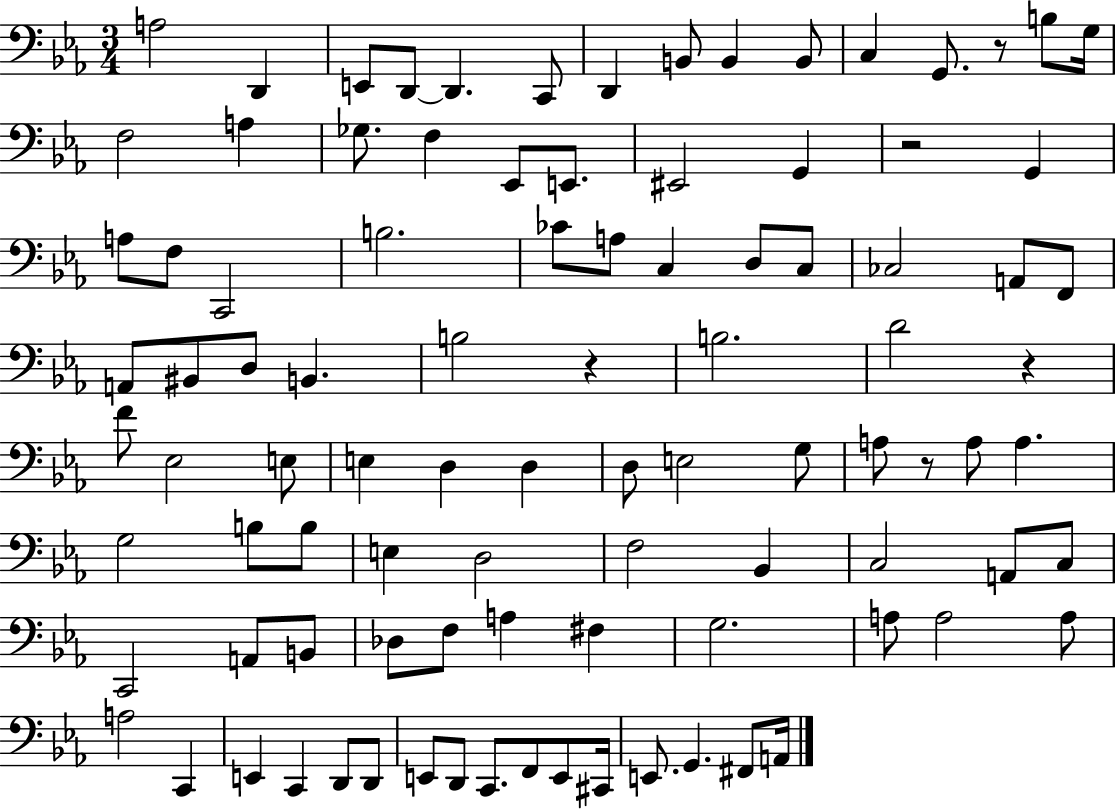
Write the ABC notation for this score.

X:1
T:
M:3/4
L:1/8
K:Eb clef=bass
=A,4 D,,2 | =E,, D,,- D,,3 C,, | D,,2 =B,, =B,,2 =B,, | C,2 G,,3/2 z =B, G,/2 |
F,4 =A,2 | _G,3/2 F,2 E,, =E,,3/2 | ^E,,4 G,,2 | z4 G,,2 |
=A, F, C,,4 | =B,6 | _C =A, =C,2 D, =C, | _C,4 =A,, F,, |
=A,, ^B,, D, =B,,3 | =B,4 z2 | =B,6 | D4 z2 |
F E,4 =E, | =E,2 D,2 D,2 | D, =E,4 G, | =A, z =A, =A,3 |
G,4 =B, =B, | =E,2 D,4 | F,4 B,,2 | C,4 =A,, C, |
C,,4 =A,, =B,, | _D, F, =A,2 ^F,2 | G,6 | =A, =A,4 =A, |
=A,4 C,,2 | =E,,2 C,,2 D,, D,, | =E,, D,, C,,3/2 F,, =E,, ^C,,/2 | =E,,3/2 G,,3 ^F,, =A,,/2 |]